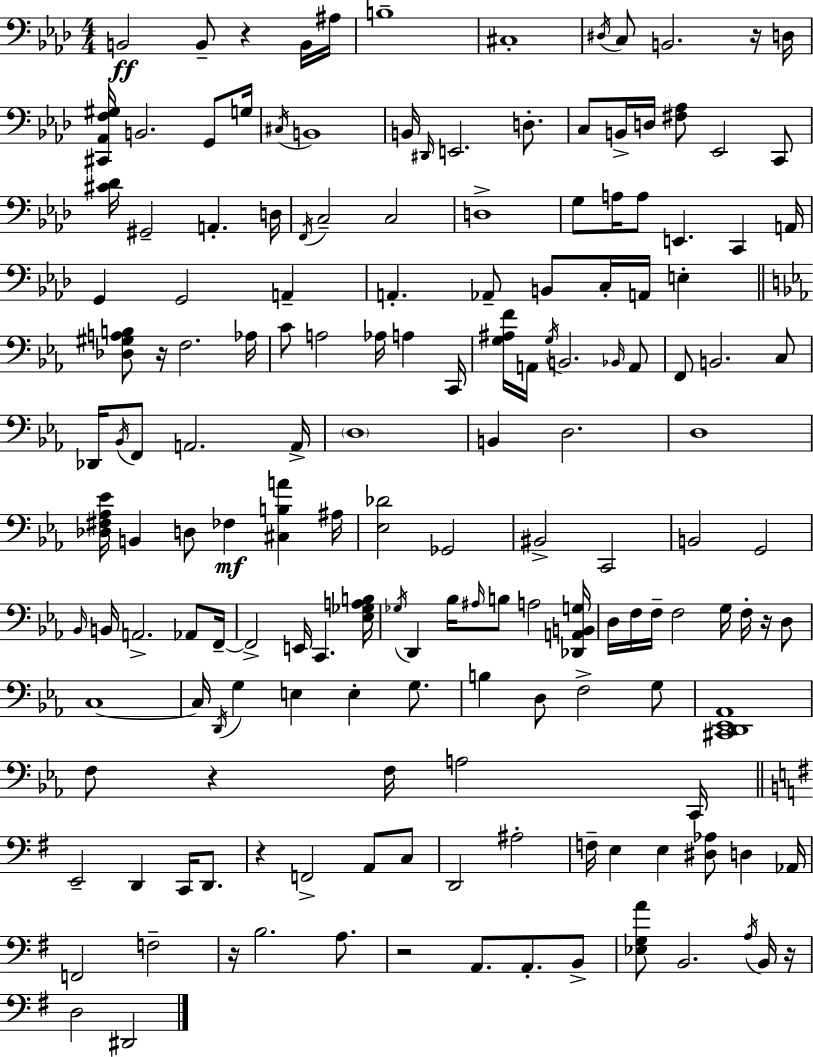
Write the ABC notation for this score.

X:1
T:
M:4/4
L:1/8
K:Fm clef=bass
!ff!=B,,4 !tenuto!=B,, z2 =B,,/2 ^A,/2 | !tenuto!=B,8 | .^C,8 | {/^D,/2} C, =B,,6 z/2 =D,/2 |
[^C,,A,,F,^G,]/2 =B,,6 =G,, =G,/2 | {/^C,/2} =B,,8 | =B,,/2 {^D,,/2} =E,,6 .=D,3/2 | C, !accent!=B,,/2 =D,/2 [^F,A,] E,,4 C,, |
[^CD]/2 !tenuto!^G,,4 .=A,,3 =D,/2 | {/F,,/2} !tenuto!C,4 C,4 | !accent!=D,8 | G, =A,/2 =A, =E,,3 C,,2 =A,,/2 |
G,,2 G,,4 !tenuto!=A,,2 | .=A,,3 !tenuto!_A,, =B,, .C,/2 =A,,/2 .=E,2 ||
K:Eb clef=bass
[_D,^G,=A,=B,] z/2 F,6 _A,/2 | C =A,4 _A,/2 =A,2 C,,/2 | [G,^A,F]/2 =A,,/2 {/G,/2} =B,,6 {_B,,/2} =A,, | F,, =B,,6 C, |
_D,,/2 {/B,,/2} F,, =A,,6 !accent!=A,,/2 | D,8 | =B,,2 D,6 | D,8 |
[_D,^F,A,E]/2 =B,,2 =D, !mf!_F,2 [^C,=B,=A]2 ^A,/2 | [E,_D]4 _G,,4 | !accent!^B,,4 C,,4 | =B,,4 G,,4 |
{B,,/2} =B,,/2 !accent!=A,,6 _A,, !tenuto!F,,/2- | !accent!F,,4 =E,,/2 C,,3 [_E,_G,=A,=B,]/2 | {/_G,/2} D,,2 B,/2 {^A,/2} =B, =A,4 [_D,,=A,,=B,,=G,]/2 | D,/2 F,/2 !tenuto!F,/2 F,4 G,/2 .F,/2 z/2 D, |
C,8- | C,/2 {/D,,/2} G,2 =E,2 .=E,2 G,3/2 | =B,2 D, !accent!F,4 G, | [^C,,D,,E,,A,,]8 |
F, z2 F,/2 =A,4 C,,/2 ||
K:Em clef=bass
!tenuto!E,,4 D,,2 C,,/2 D,,3/2 | z2 !accent!=F,,4 A,, C, | D,,4 .^A,4 | !tenuto!=F,/2 E,2 E,2 [^D,_A,] =D,2 _A,,/2 |
=F,,4 !tenuto!=F,4 | z/2 B,6 A,3/2 | z4 A,,3/2 .A,,3/2 !accent!B,, | [_E,G,A] B,,6 {/A,/2} B,,/2 z/2 |
D,4 ^D,,4 |]